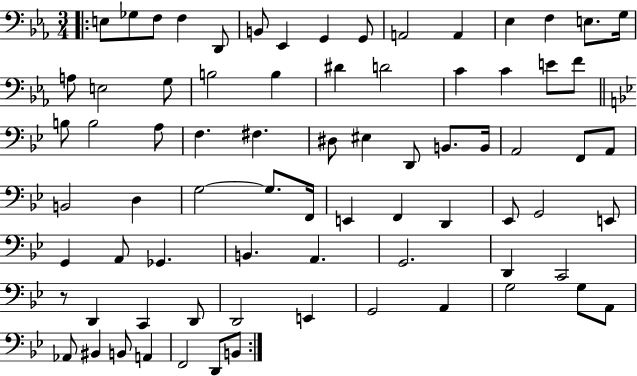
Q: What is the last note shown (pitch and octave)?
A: B2